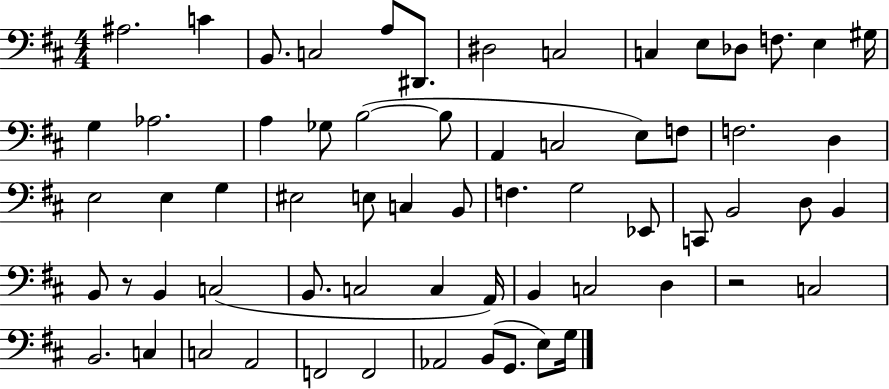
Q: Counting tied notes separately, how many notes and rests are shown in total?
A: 64